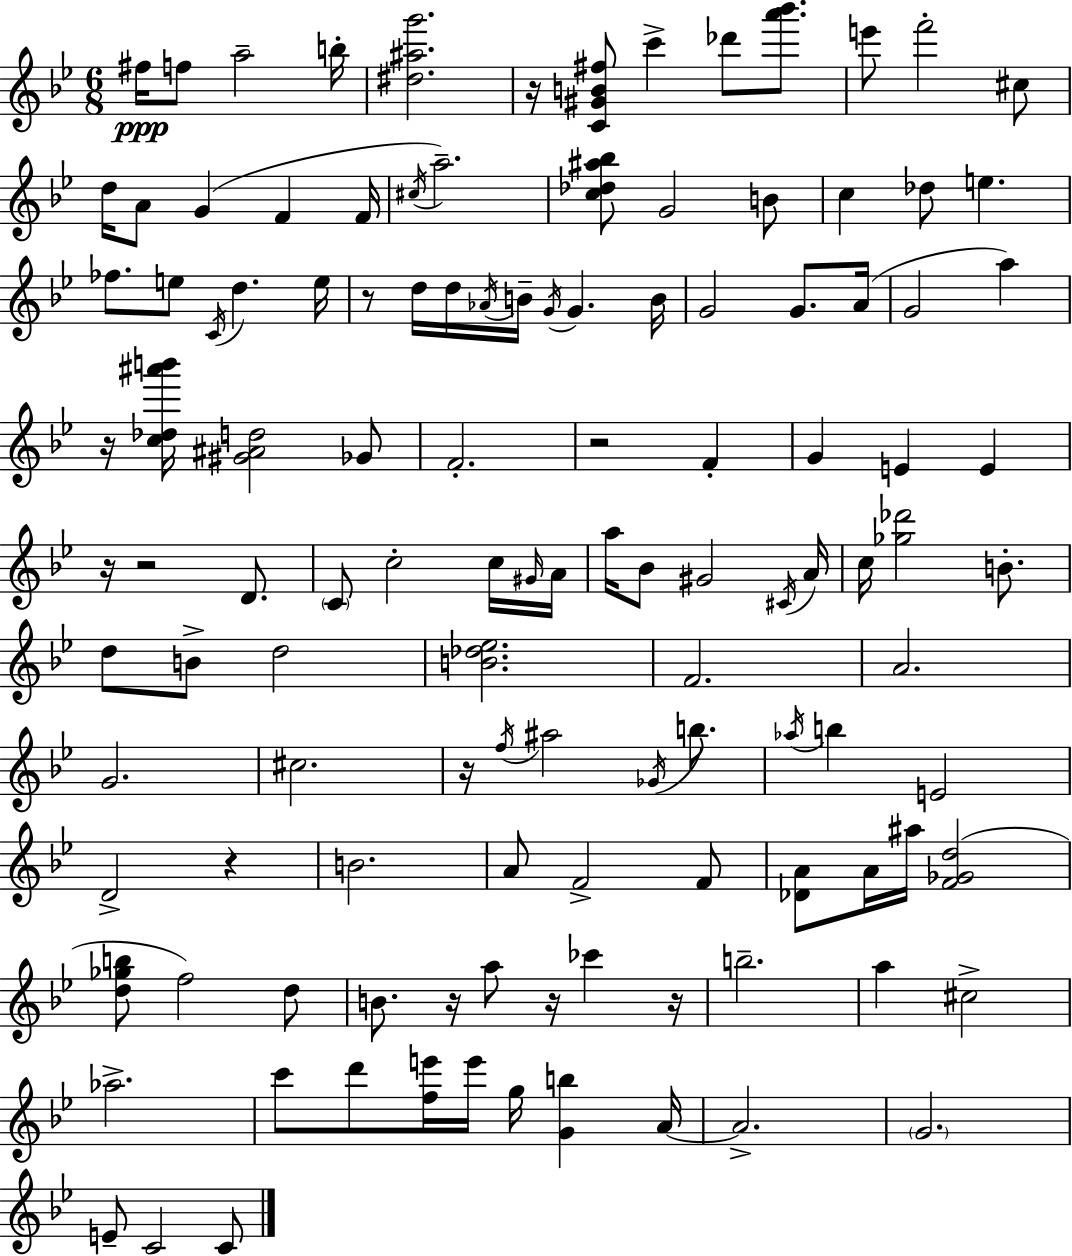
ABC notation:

X:1
T:
M:6/8
L:1/8
K:Gm
!ppp!^f/2 =f !tenuto!a4 .=b/2 | [^d^ag']6 | z/2 [C^G=B^f] !accent!c'2 _d' [a'_b']3/2 | =e' .f'4 ^c |
d/2 A (G2 F2 F/2 | {/^c/2} !tenuto!a6) | [c_d^ab] G4 =B | c2 _d =e3 |
_f3/2 =e {/C/2} d3 =e/2 | z d/2 d/2 {/_A/2} !tenuto!=B/2 {/G/2} G3 =B/2 | G4 G3/2 (A/2 | G4 a2) |
z/2 [c_d^a'=b']/2 [^G^A=d]4 _G | .F6 | z4 .F2 | G2 =E2 =E2 |
z/2 z4 D3/2 | C .c4 c/2 {^G/2} A/2 | a/2 B ^G4 {/^C/2} A/2 | c/2 [_g_d']4 .=B3/2 |
d !accent!=B d4 | [=B_de]6 | F6 | A6 |
G6 | ^c6 | z/2 {/f/2} ^a4 {/_G/2} =b3/2 | {/_a/2} =b2 =E4 |
!accent!D4 z2 | =B6 | A !accent!F4 F | [_DA] A/2 ^a/2 ([F_G=d]4 |
[d_g=b] f4) d | =B3/2 z/2 a z/2 _c'2 z/2 | !tenuto!=b6 | a2 !accent!^c4 |
!accent!_a6 | c' d' [f=e']/2 =e'/2 g/2 [G=b]2 A/2- | !accent!A6 | G6 |
!tenuto!=E C4 C |]